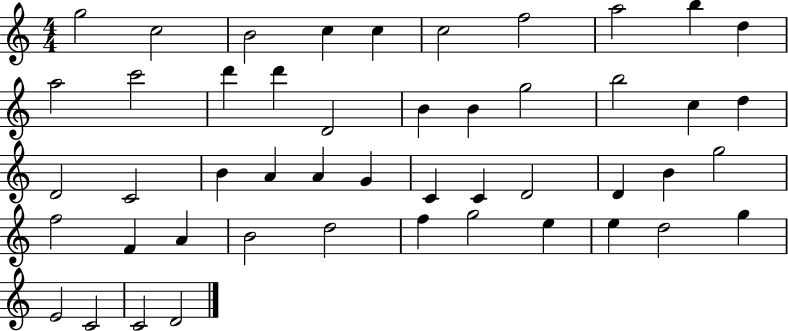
X:1
T:
M:4/4
L:1/8
K:C
g4 c4 | B4 c2 c2 | c4 f4 | a4 b2 d2 |
a4 c'4 | d'2 d'2 D4 | B2 B2 g4 | b4 c2 d2 |
D4 C4 | B2 A2 A2 G2 | C2 C2 D4 | D2 B2 g4 |
f4 F2 A2 | B4 d4 | f2 g4 e2 | e2 d4 g2 |
E4 C4 | C4 D4 |]